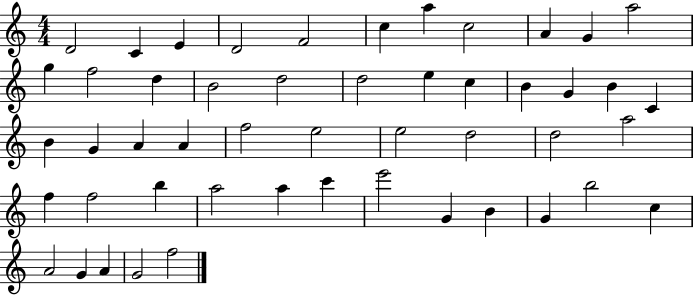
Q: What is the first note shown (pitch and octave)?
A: D4